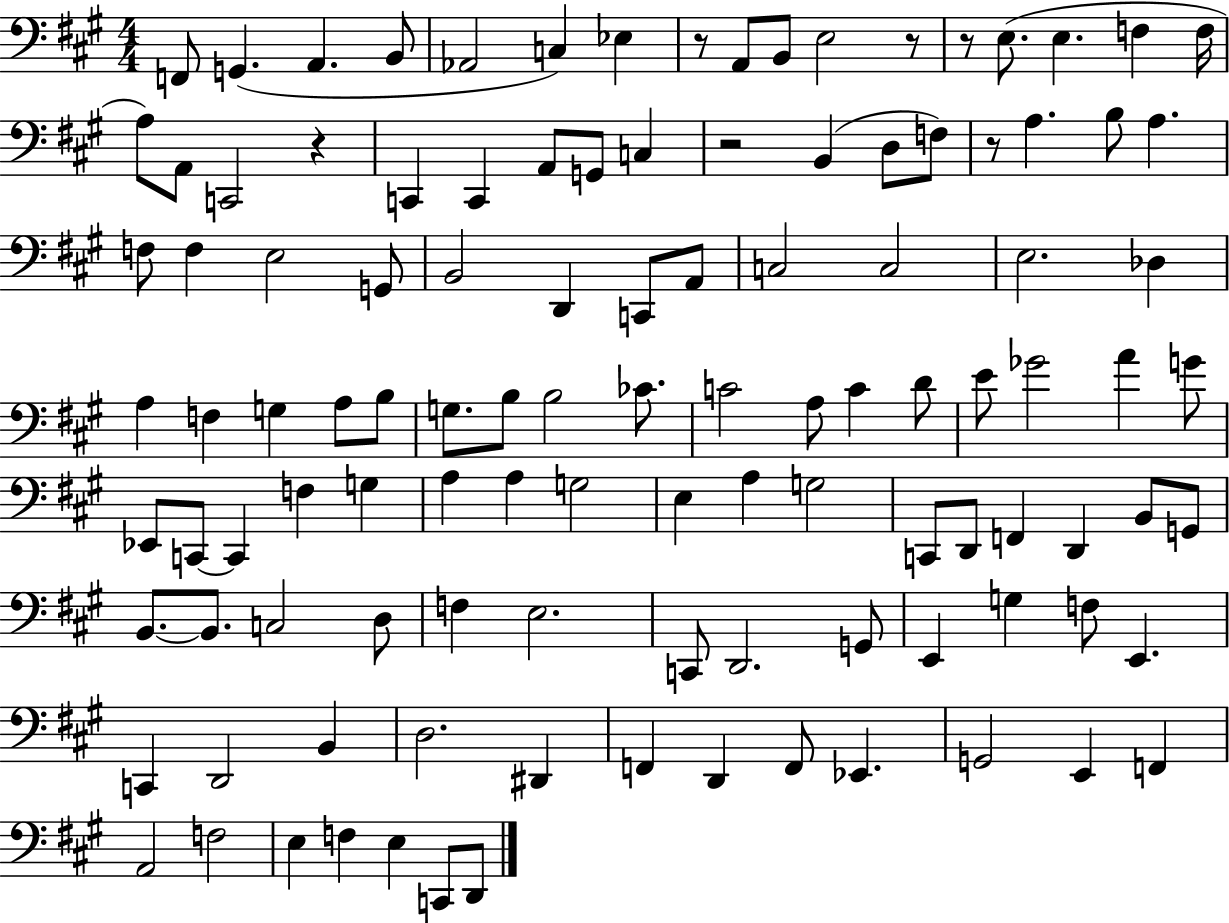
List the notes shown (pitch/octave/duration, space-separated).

F2/e G2/q. A2/q. B2/e Ab2/h C3/q Eb3/q R/e A2/e B2/e E3/h R/e R/e E3/e. E3/q. F3/q F3/s A3/e A2/e C2/h R/q C2/q C2/q A2/e G2/e C3/q R/h B2/q D3/e F3/e R/e A3/q. B3/e A3/q. F3/e F3/q E3/h G2/e B2/h D2/q C2/e A2/e C3/h C3/h E3/h. Db3/q A3/q F3/q G3/q A3/e B3/e G3/e. B3/e B3/h Cb4/e. C4/h A3/e C4/q D4/e E4/e Gb4/h A4/q G4/e Eb2/e C2/e C2/q F3/q G3/q A3/q A3/q G3/h E3/q A3/q G3/h C2/e D2/e F2/q D2/q B2/e G2/e B2/e. B2/e. C3/h D3/e F3/q E3/h. C2/e D2/h. G2/e E2/q G3/q F3/e E2/q. C2/q D2/h B2/q D3/h. D#2/q F2/q D2/q F2/e Eb2/q. G2/h E2/q F2/q A2/h F3/h E3/q F3/q E3/q C2/e D2/e